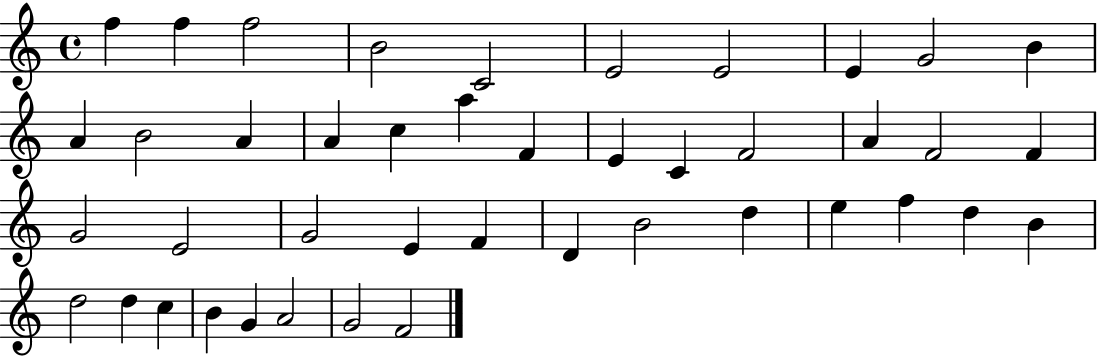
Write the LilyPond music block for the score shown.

{
  \clef treble
  \time 4/4
  \defaultTimeSignature
  \key c \major
  f''4 f''4 f''2 | b'2 c'2 | e'2 e'2 | e'4 g'2 b'4 | \break a'4 b'2 a'4 | a'4 c''4 a''4 f'4 | e'4 c'4 f'2 | a'4 f'2 f'4 | \break g'2 e'2 | g'2 e'4 f'4 | d'4 b'2 d''4 | e''4 f''4 d''4 b'4 | \break d''2 d''4 c''4 | b'4 g'4 a'2 | g'2 f'2 | \bar "|."
}